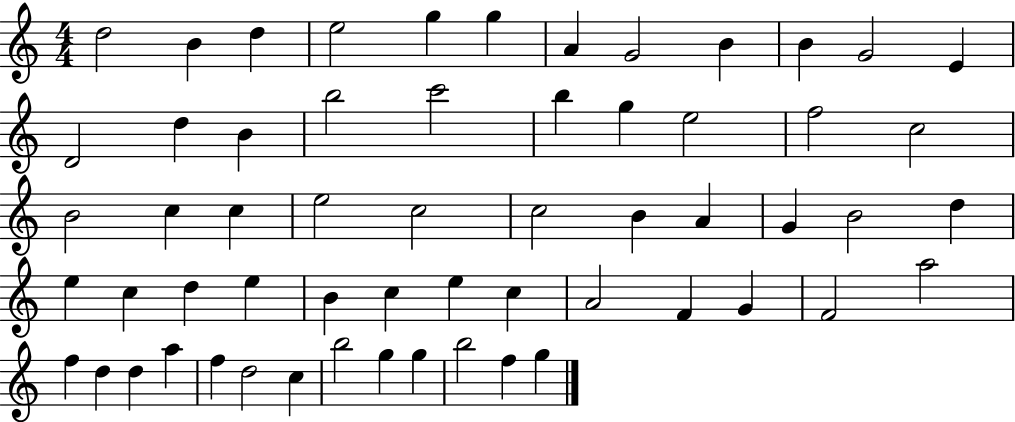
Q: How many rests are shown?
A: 0